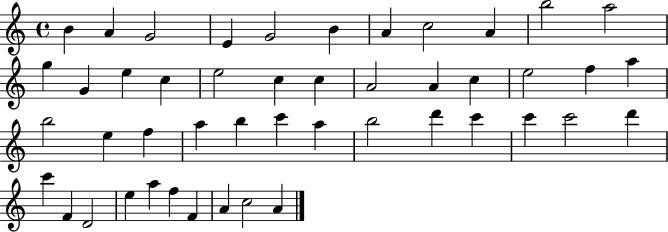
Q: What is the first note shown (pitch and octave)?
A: B4